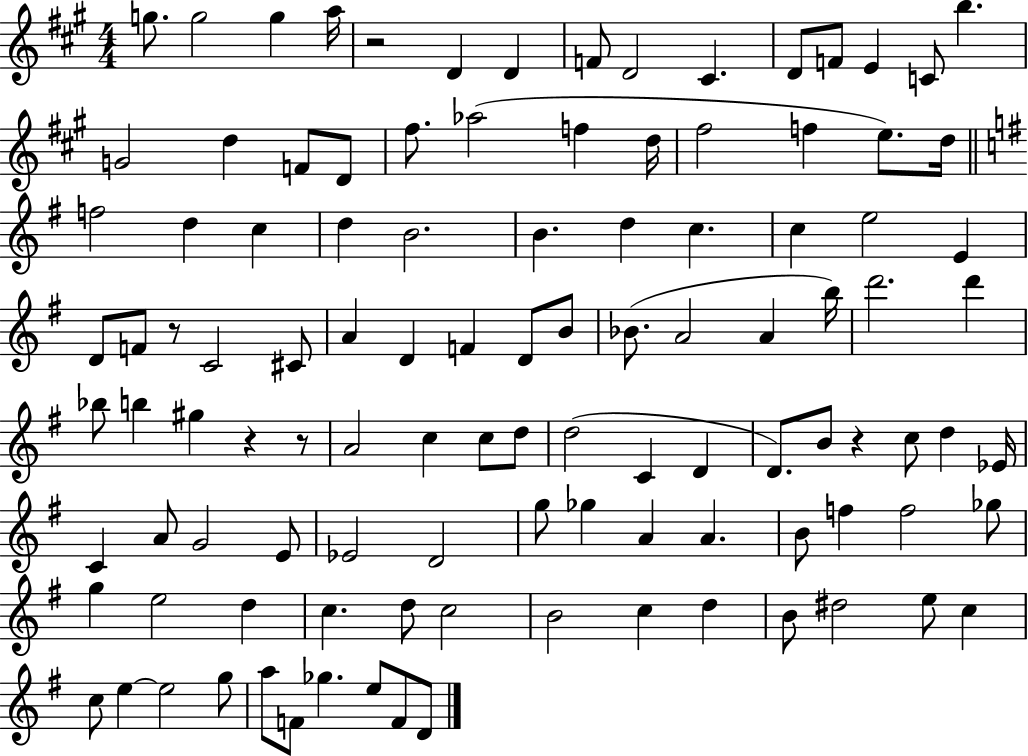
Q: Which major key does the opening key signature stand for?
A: A major